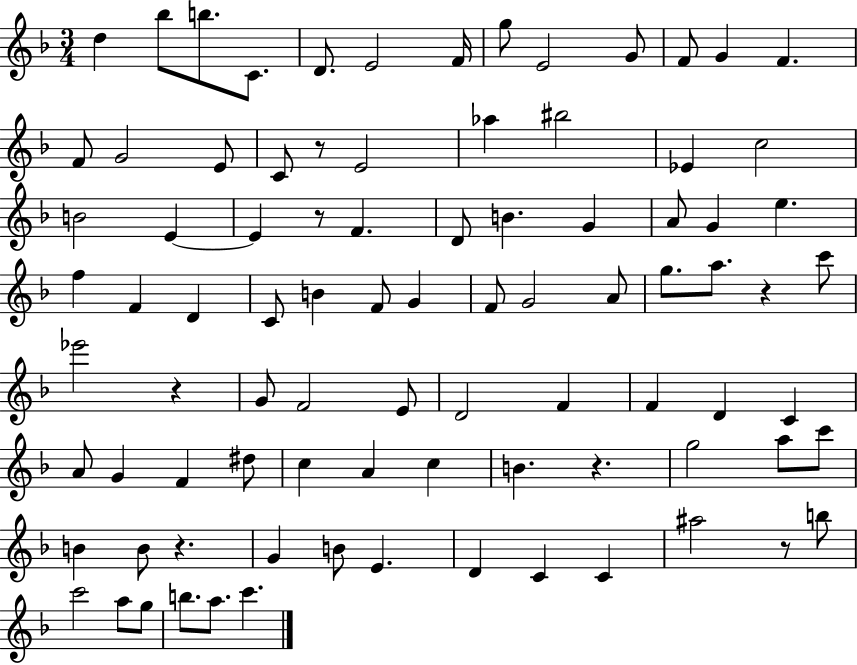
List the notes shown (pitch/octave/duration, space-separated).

D5/q Bb5/e B5/e. C4/e. D4/e. E4/h F4/s G5/e E4/h G4/e F4/e G4/q F4/q. F4/e G4/h E4/e C4/e R/e E4/h Ab5/q B#5/h Eb4/q C5/h B4/h E4/q E4/q R/e F4/q. D4/e B4/q. G4/q A4/e G4/q E5/q. F5/q F4/q D4/q C4/e B4/q F4/e G4/q F4/e G4/h A4/e G5/e. A5/e. R/q C6/e Eb6/h R/q G4/e F4/h E4/e D4/h F4/q F4/q D4/q C4/q A4/e G4/q F4/q D#5/e C5/q A4/q C5/q B4/q. R/q. G5/h A5/e C6/e B4/q B4/e R/q. G4/q B4/e E4/q. D4/q C4/q C4/q A#5/h R/e B5/e C6/h A5/e G5/e B5/e. A5/e. C6/q.